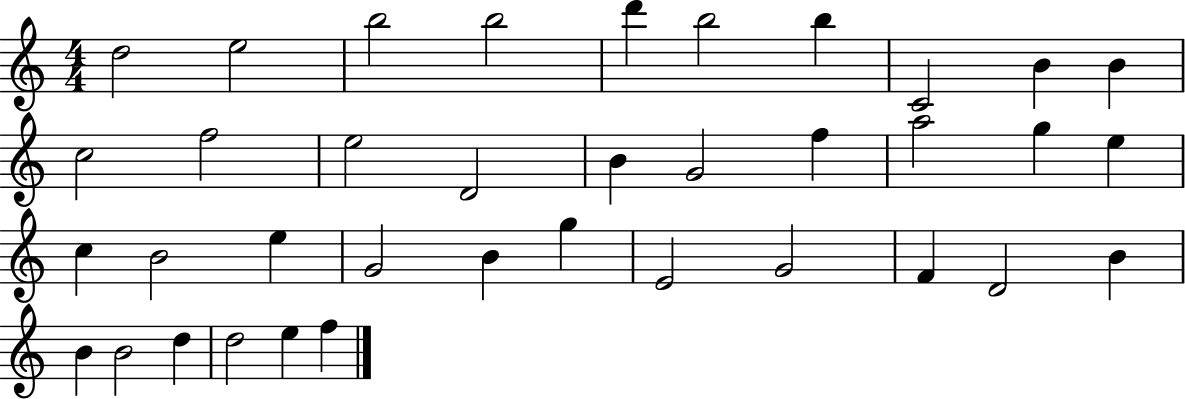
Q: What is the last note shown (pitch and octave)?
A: F5